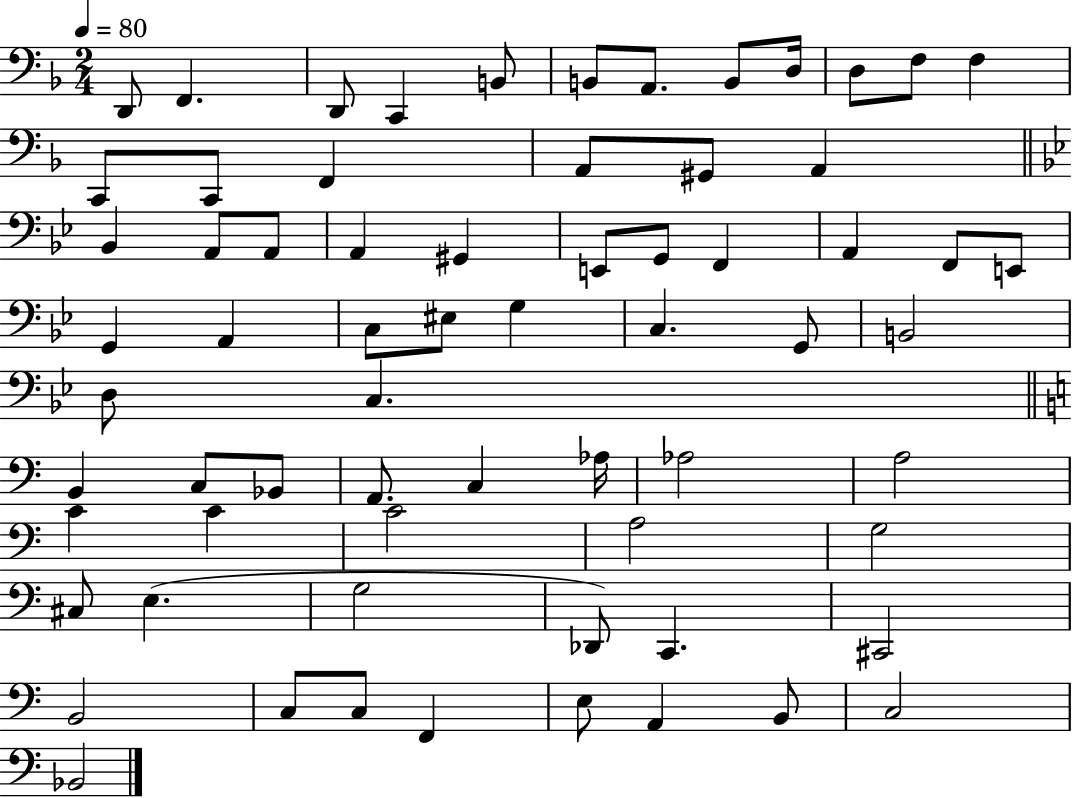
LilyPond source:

{
  \clef bass
  \numericTimeSignature
  \time 2/4
  \key f \major
  \tempo 4 = 80
  d,8 f,4. | d,8 c,4 b,8 | b,8 a,8. b,8 d16 | d8 f8 f4 | \break c,8 c,8 f,4 | a,8 gis,8 a,4 | \bar "||" \break \key bes \major bes,4 a,8 a,8 | a,4 gis,4 | e,8 g,8 f,4 | a,4 f,8 e,8 | \break g,4 a,4 | c8 eis8 g4 | c4. g,8 | b,2 | \break d8 c4. | \bar "||" \break \key c \major b,4 c8 bes,8 | a,8. c4 aes16 | aes2 | a2 | \break c'4 c'4 | c'2 | a2 | g2 | \break cis8 e4.( | g2 | des,8) c,4. | cis,2 | \break b,2 | c8 c8 f,4 | e8 a,4 b,8 | c2 | \break bes,2 | \bar "|."
}